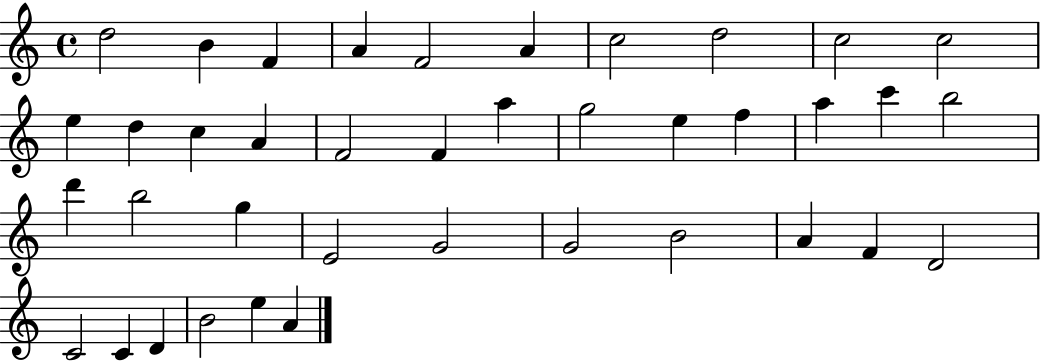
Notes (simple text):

D5/h B4/q F4/q A4/q F4/h A4/q C5/h D5/h C5/h C5/h E5/q D5/q C5/q A4/q F4/h F4/q A5/q G5/h E5/q F5/q A5/q C6/q B5/h D6/q B5/h G5/q E4/h G4/h G4/h B4/h A4/q F4/q D4/h C4/h C4/q D4/q B4/h E5/q A4/q